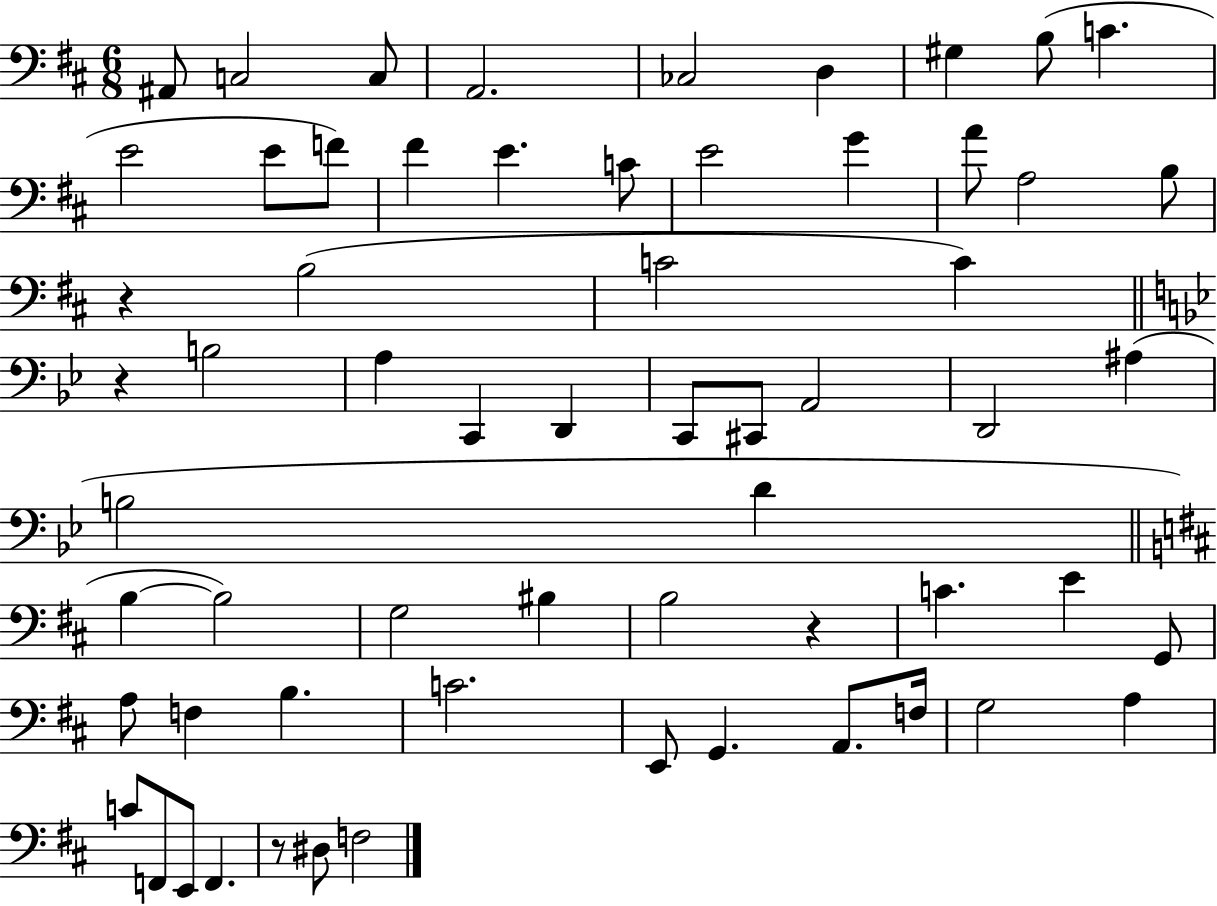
A#2/e C3/h C3/e A2/h. Cb3/h D3/q G#3/q B3/e C4/q. E4/h E4/e F4/e F#4/q E4/q. C4/e E4/h G4/q A4/e A3/h B3/e R/q B3/h C4/h C4/q R/q B3/h A3/q C2/q D2/q C2/e C#2/e A2/h D2/h A#3/q B3/h D4/q B3/q B3/h G3/h B#3/q B3/h R/q C4/q. E4/q G2/e A3/e F3/q B3/q. C4/h. E2/e G2/q. A2/e. F3/s G3/h A3/q C4/e F2/e E2/e F2/q. R/e D#3/e F3/h